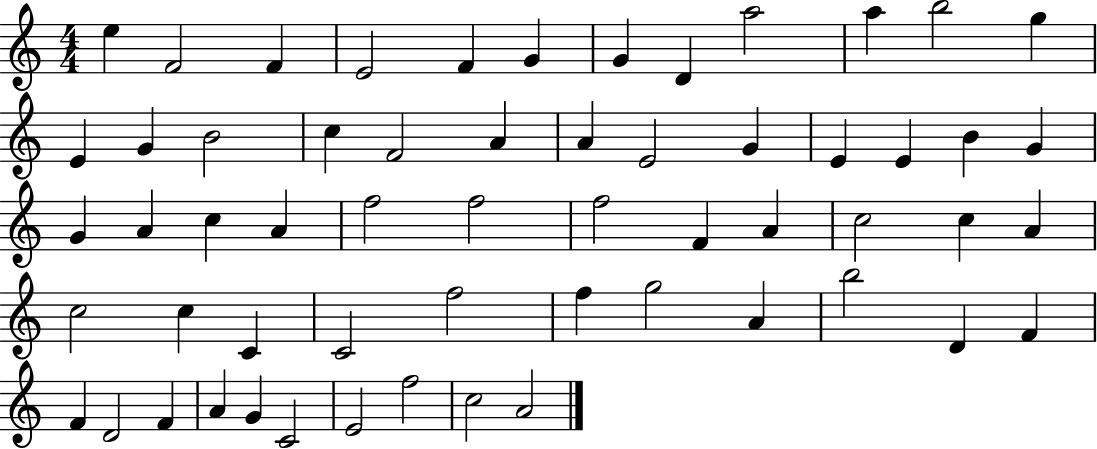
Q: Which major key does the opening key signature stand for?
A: C major